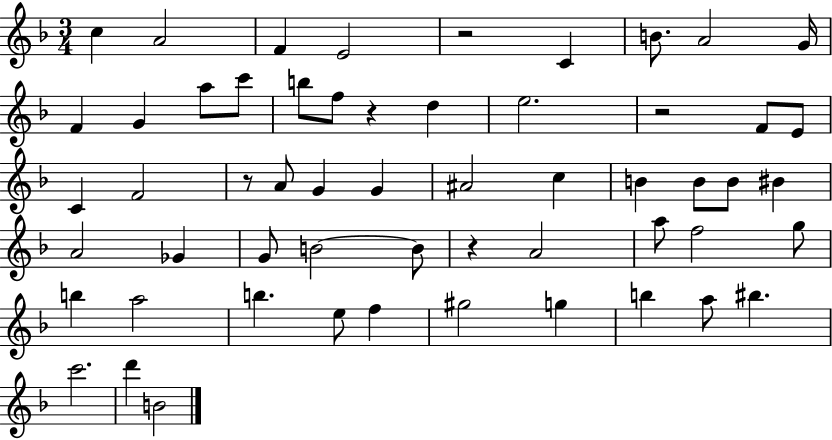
X:1
T:
M:3/4
L:1/8
K:F
c2 A4 | F2 E4 | z4 C2 | =B3/2 A4 G/2 |
F2 G2 a c' | =b f z2 d2 | e6 | z4 F E |
C2 F4 | z A G2 G2 | ^A4 c2 | =B2 =B =B ^B2 |
A4 _G2 | G =B4- =B | z2 A4 | a f4 g |
=b2 a4 | =b3 e f2 | ^g4 =g2 | =b2 a ^b3 |
c'6 | d'2 =B4 |]